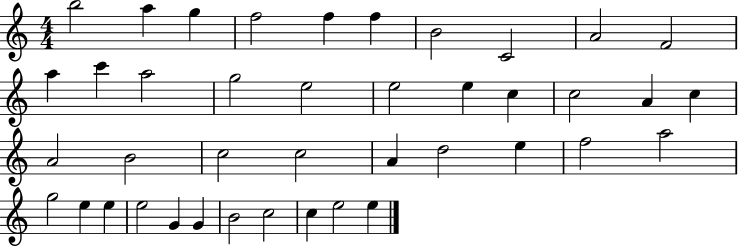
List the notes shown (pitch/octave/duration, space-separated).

B5/h A5/q G5/q F5/h F5/q F5/q B4/h C4/h A4/h F4/h A5/q C6/q A5/h G5/h E5/h E5/h E5/q C5/q C5/h A4/q C5/q A4/h B4/h C5/h C5/h A4/q D5/h E5/q F5/h A5/h G5/h E5/q E5/q E5/h G4/q G4/q B4/h C5/h C5/q E5/h E5/q